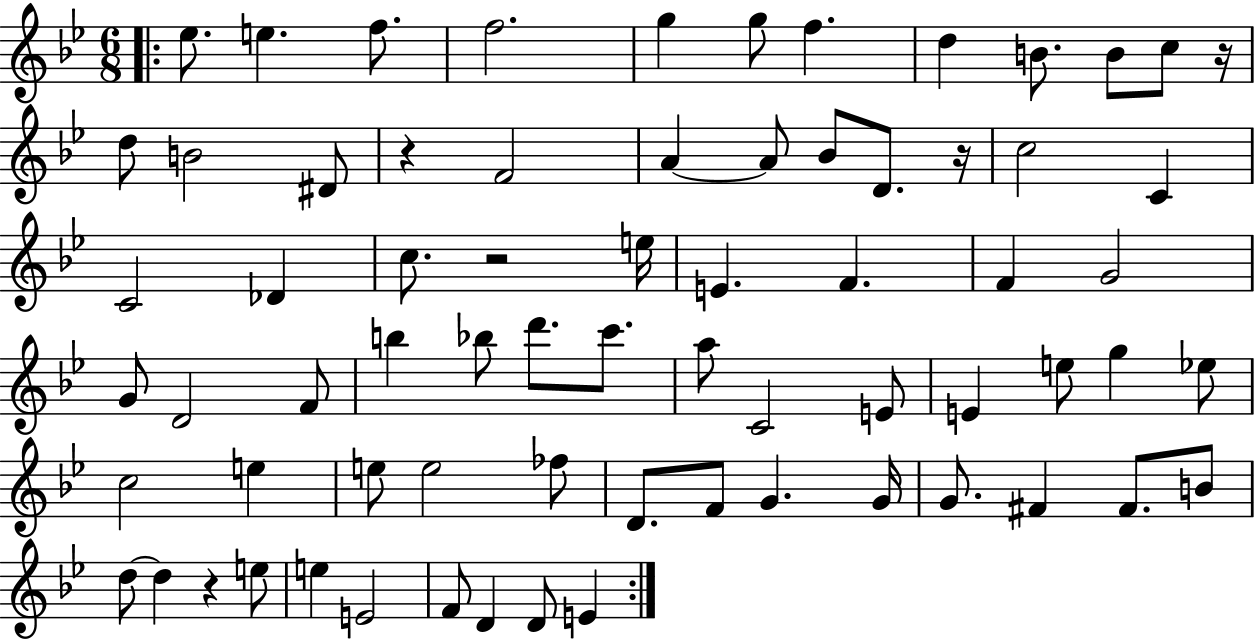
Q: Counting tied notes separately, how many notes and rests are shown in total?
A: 70